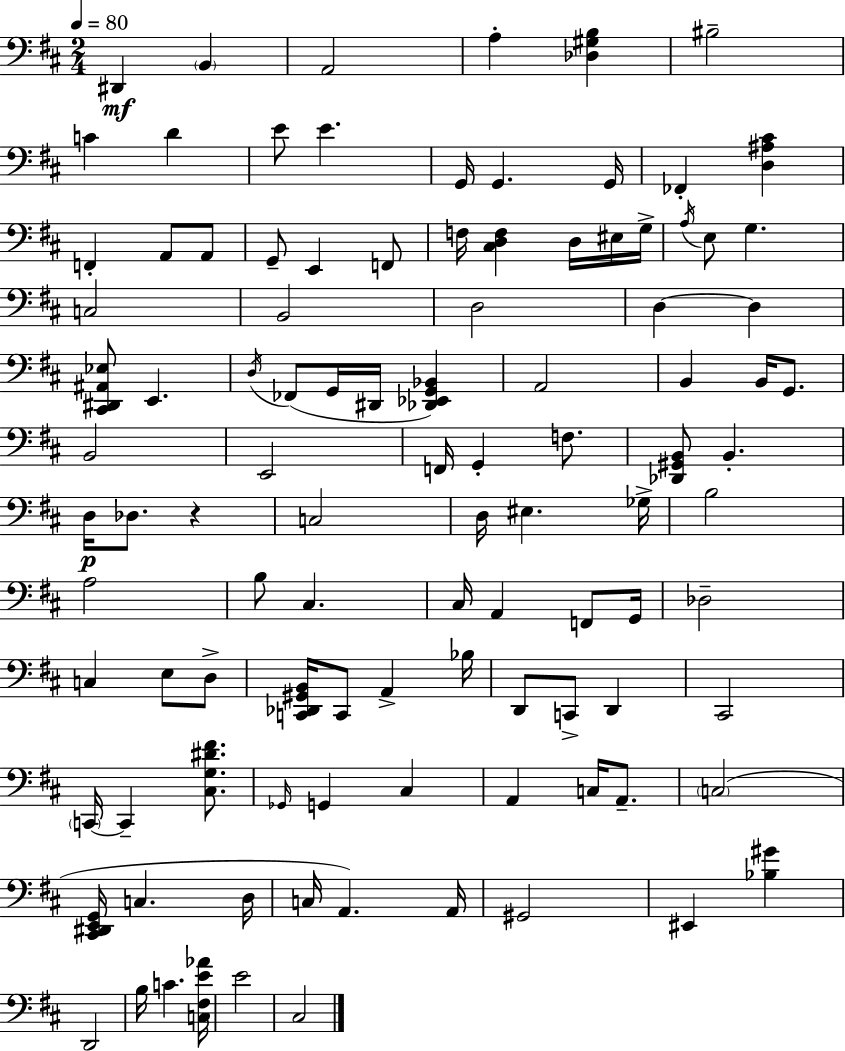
X:1
T:
M:2/4
L:1/8
Q:1/4=80
K:D clef=bass
!mf!^D,,2 B,,2 | A,,4 | .A,2 [_D,^G,B,]2 | !tenuto!^B,4 |
=C2 D2 | E E3 | G,,/2 G,,3 G,,/2 | ._F,,2 [D,^A,C]2 |
.=F,,2 A,, A,, | !tenuto!G,, E,,2 =F,, | =F,/2 [C,D,=F,]2 D,/2 ^E,/2 !accent!G,/2 | {/A,/2} E, G,3 |
=C,4 | B,,4 | D,4 | D,2- D,2 |
[C,,^D,,^A,,_E,] =E,,3 | {/D,/2} (_F,, G,,/2 ^D,,/2 [_D,,_E,,G,,_B,,]2) | A,,4 | B,,2 B,,/2 G,,3/2 |
B,,4 | E,,4 | =F,,/2 .G,,2 =F,3/2 | [_D,,^G,,B,,] .B,,3 |
!p!D,/2 _D,3/2 z2 | =C,4 | D,/2 ^E,3 !accent!_G,/2 | B,4 |
A,4 | B, C,3 | C,/2 A,,2 =F,, G,,/2 | !tenuto!_D,4 |
=C,2 E, !accent!D, | [=C,,_D,,^G,,B,,]/2 =C,, !accent!A,,2 _B,/2 | D,, !accent!=C,, D,,2 | C,,4 |
=C,,/2- !tenuto!=C,,2 [^C,G,^DF]3/2 | {_G,,/2} =G,,2 C,2 | A,,2 =C,/2 !tenuto!A,,3/2 | (=C,4 |
[C,,^D,,E,,G,,]/2 =C,3 =D,/2 | =C,/2 A,,3) A,,/2 | ^G,,4 | ^E,,2 [_B,^G]2 |
D,,4 | B,/2 =C3 [=C,F,E_A]/2 | E4 | C,4 |]